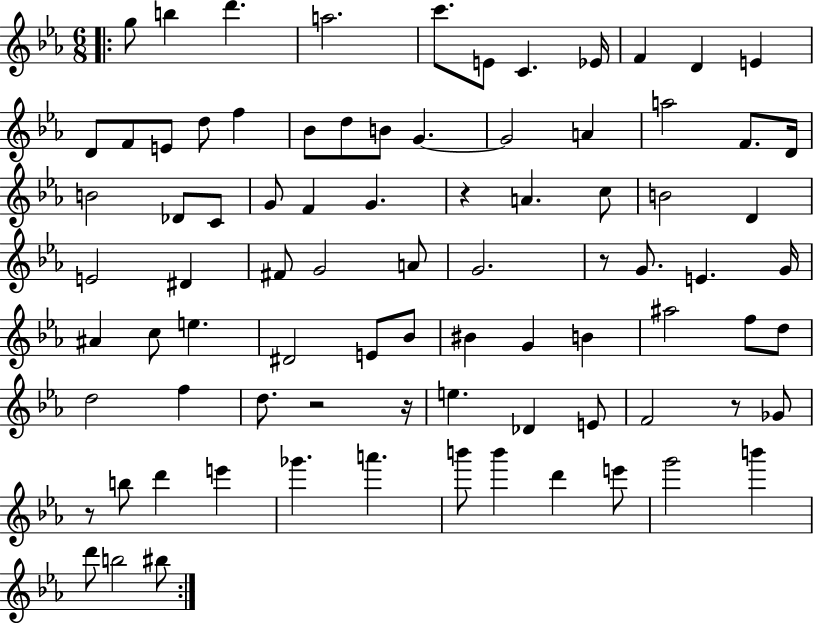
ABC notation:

X:1
T:
M:6/8
L:1/8
K:Eb
|: g =b2 d'3 | =a6 | c'3/2 =E C3 _E/2 | F2 D2 =E2 |
D F =E d f2 | B d =B G3- | G4 =A2 | =a4 F3/2 D/2 |
=B4 _D C | G F2 G3 | z2 =A3 c | =B4 D2 |
=E4 ^D2 | ^F G4 =A | G6 | z G3/2 =E3 G/2 |
^A2 c =e3 | ^D4 =E B | ^B2 G2 =B2 | ^a4 f d |
d4 f2 | d3/2 z4 z/2 | =e3 _D2 =E | F4 z _G |
z =b d'2 =e'2 | _g'3 =a'3 | =b' =b'2 d'2 =e' | g'4 =b'2 |
d' =b4 ^b :|